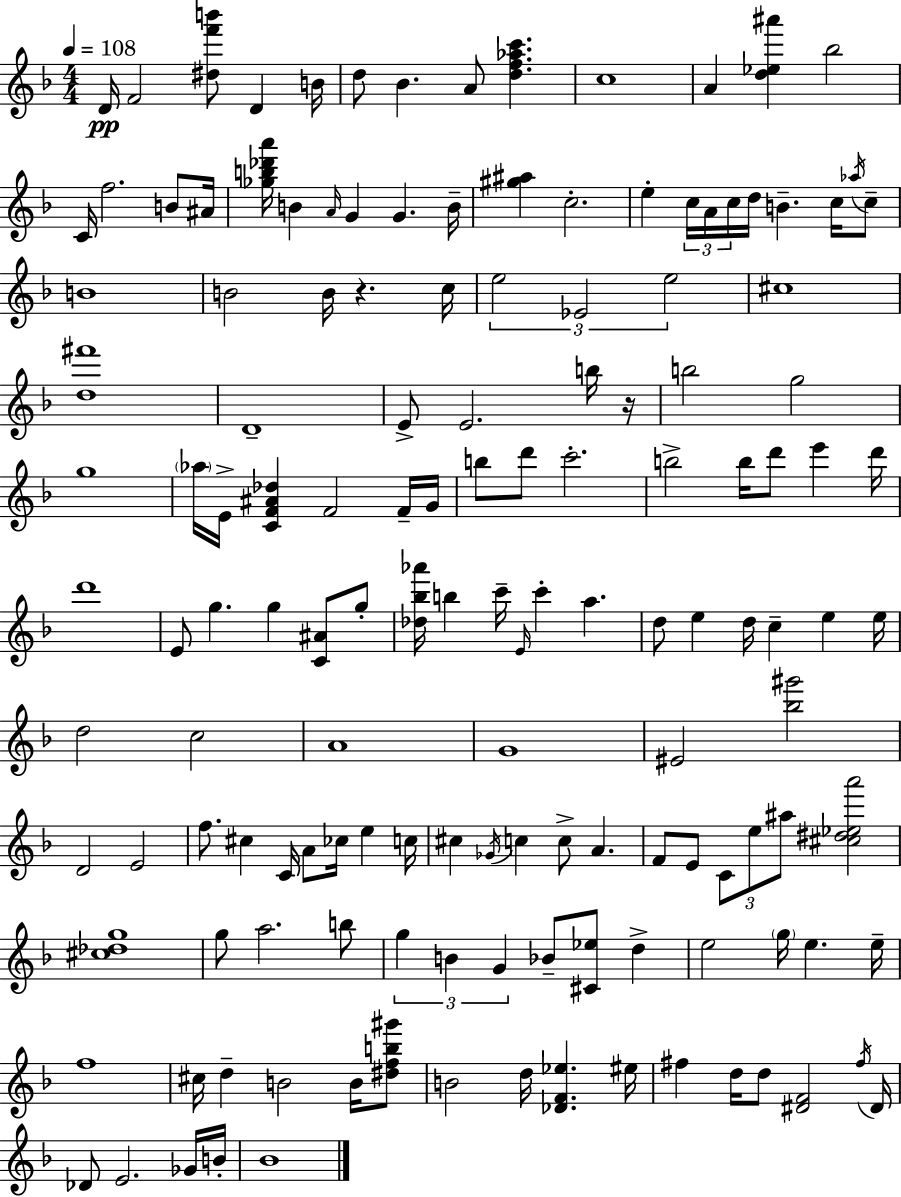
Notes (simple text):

D4/s F4/h [D#5,F6,B6]/e D4/q B4/s D5/e Bb4/q. A4/e [D5,F5,Ab5,C6]/q. C5/w A4/q [D5,Eb5,A#6]/q Bb5/h C4/s F5/h. B4/e A#4/s [Gb5,B5,Db6,A6]/s B4/q {A4/s} G4/q G4/q. B4/s [G#5,A#5]/q C5/h. E5/q 3(C5/s A4/s C5/s) D5/s B4/q. C5/s {Ab5/s} C5/e B4/w B4/h B4/s R/q. C5/s 3(E5/h Eb4/h E5/h) C#5/w [D5,F#6]/w D4/w E4/e E4/h. B5/s R/s B5/h G5/h G5/w Ab5/s E4/s [C4,F4,A#4,Db5]/q F4/h F4/s G4/s B5/e D6/e C6/h. B5/h B5/s D6/e E6/q D6/s D6/w E4/e G5/q. G5/q [C4,A#4]/e G5/e [Db5,Bb5,Ab6]/s B5/q C6/s {E4/s} C6/q A5/q. D5/e E5/q D5/s C5/q E5/q E5/s D5/h C5/h A4/w G4/w E#4/h [Bb5,G#6]/h D4/h E4/h F5/e. C#5/q C4/s A4/e Cb5/s E5/q C5/s C#5/q {Gb4/s} C5/q C5/e A4/q. F4/e E4/e 3(C4/e E5/e A#5/e) [C#5,D#5,Eb5,A6]/h [C#5,Db5,G5]/w G5/e A5/h. B5/e 3(G5/q B4/q G4/q) Bb4/e [C#4,Eb5]/e D5/q E5/h G5/s E5/q. E5/s F5/w C#5/s D5/q B4/h B4/s [D#5,F5,B5,G#6]/e B4/h D5/s [Db4,F4,Eb5]/q. E#5/s F#5/q D5/s D5/e [D#4,F4]/h {F#5/s} D#4/s Db4/e E4/h. Gb4/s B4/s Bb4/w